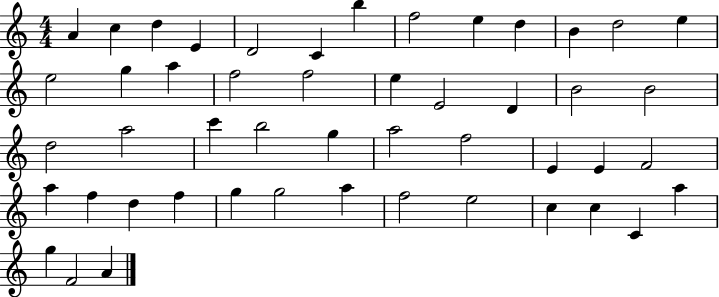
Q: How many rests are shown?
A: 0